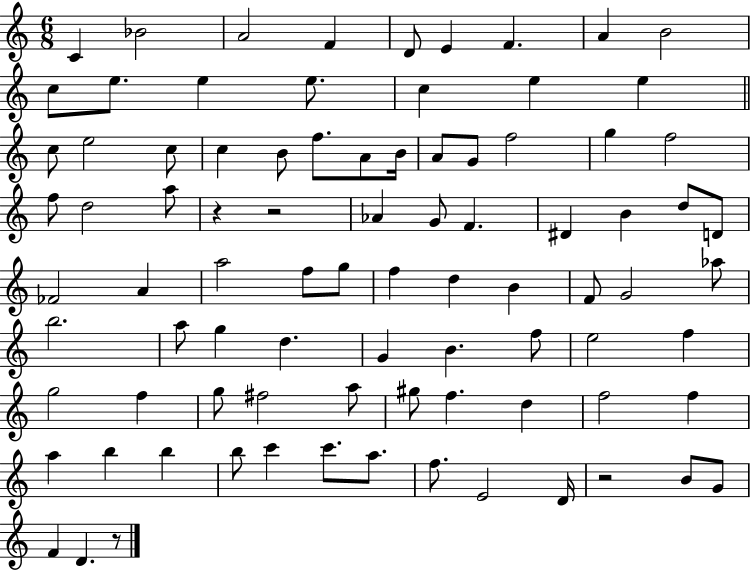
C4/q Bb4/h A4/h F4/q D4/e E4/q F4/q. A4/q B4/h C5/e E5/e. E5/q E5/e. C5/q E5/q E5/q C5/e E5/h C5/e C5/q B4/e F5/e. A4/e B4/s A4/e G4/e F5/h G5/q F5/h F5/e D5/h A5/e R/q R/h Ab4/q G4/e F4/q. D#4/q B4/q D5/e D4/e Fb4/h A4/q A5/h F5/e G5/e F5/q D5/q B4/q F4/e G4/h Ab5/e B5/h. A5/e G5/q D5/q. G4/q B4/q. F5/e E5/h F5/q G5/h F5/q G5/e F#5/h A5/e G#5/e F5/q. D5/q F5/h F5/q A5/q B5/q B5/q B5/e C6/q C6/e. A5/e. F5/e. E4/h D4/s R/h B4/e G4/e F4/q D4/q. R/e